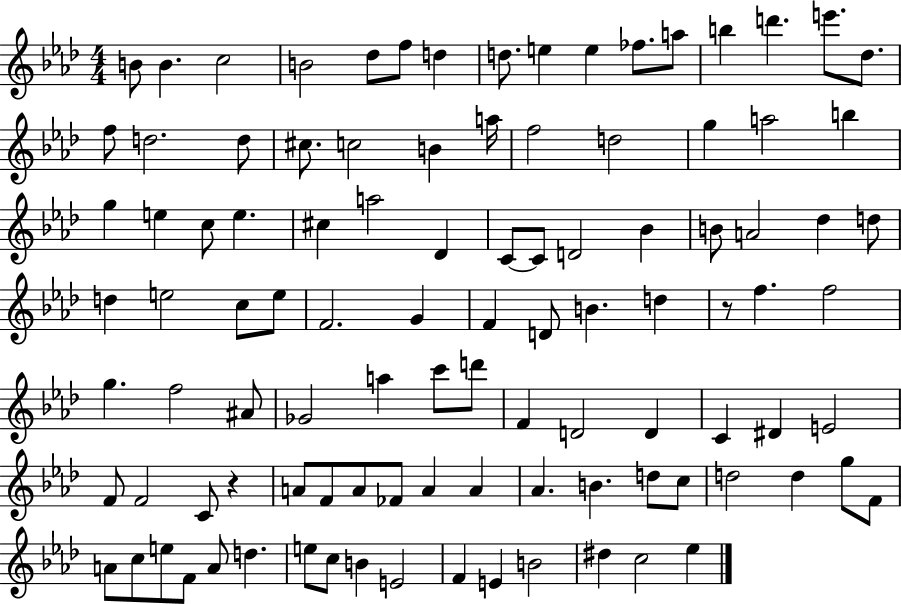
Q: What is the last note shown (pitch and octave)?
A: Eb5